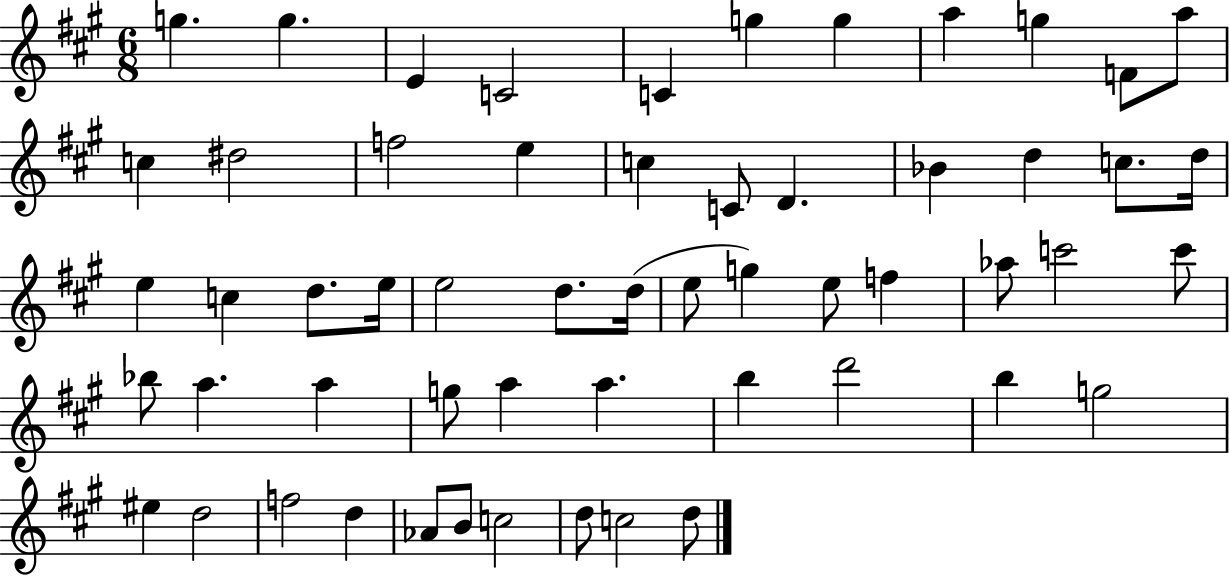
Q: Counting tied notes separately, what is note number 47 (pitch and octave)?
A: E#5